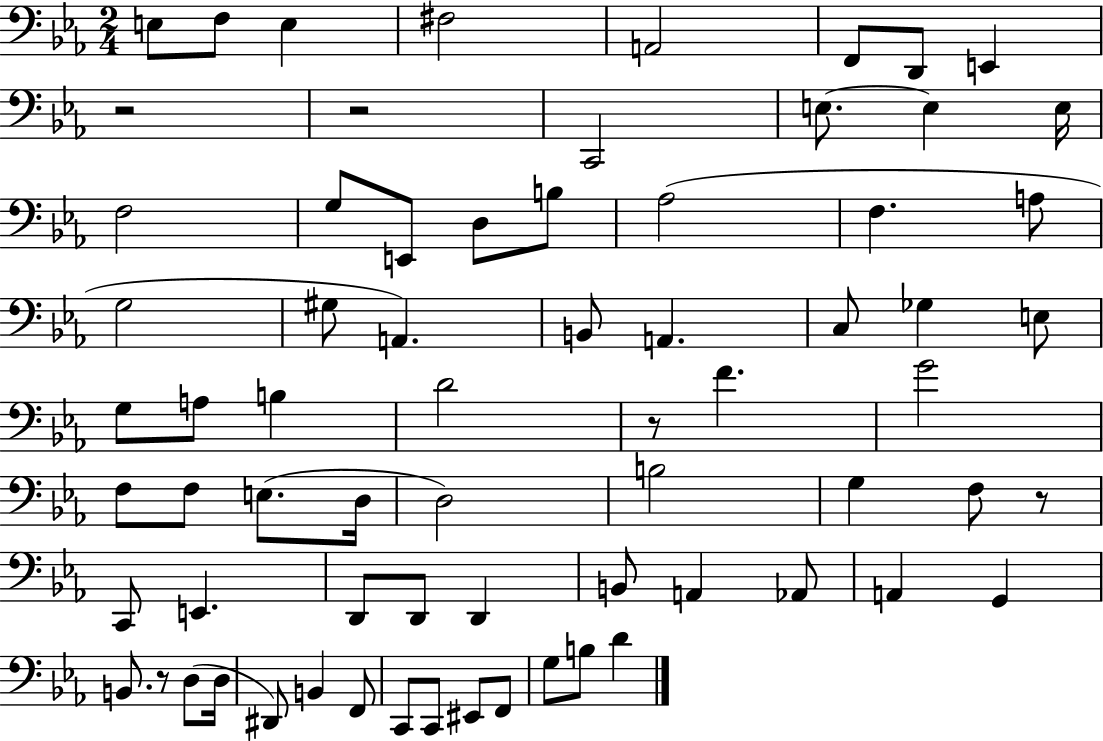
{
  \clef bass
  \numericTimeSignature
  \time 2/4
  \key ees \major
  e8 f8 e4 | fis2 | a,2 | f,8 d,8 e,4 | \break r2 | r2 | c,2 | e8.~ e4 e16 | \break f2 | g8 e,8 d8 b8 | aes2( | f4. a8 | \break g2 | gis8 a,4.) | b,8 a,4. | c8 ges4 e8 | \break g8 a8 b4 | d'2 | r8 f'4. | g'2 | \break f8 f8 e8.( d16 | d2) | b2 | g4 f8 r8 | \break c,8 e,4. | d,8 d,8 d,4 | b,8 a,4 aes,8 | a,4 g,4 | \break b,8. r8 d8( d16 | dis,8) b,4 f,8 | c,8 c,8 eis,8 f,8 | g8 b8 d'4 | \break \bar "|."
}